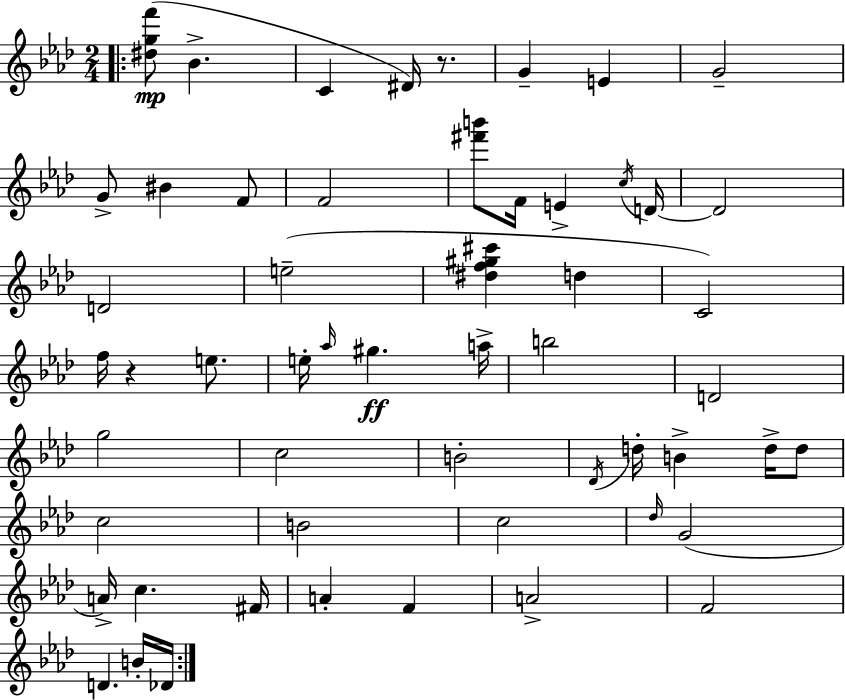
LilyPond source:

{
  \clef treble
  \numericTimeSignature
  \time 2/4
  \key aes \major
  \repeat volta 2 { \bar ".|:" <dis'' g'' f'''>8(\mp bes'4.-> | c'4 dis'16) r8. | g'4-- e'4 | g'2-- | \break g'8-> bis'4 f'8 | f'2 | <fis''' b'''>8 f'16 e'4-> \acciaccatura { c''16 } d'16~ | d'2 | \break d'2 | e''2--( | <dis'' f'' gis'' cis'''>4 d''4 | c'2) | \break f''16 r4 e''8. | e''16-. \grace { aes''16 }\ff gis''4. a''16-> | b''2 | d'2 | \break g''2 | c''2 | b'2-. | \acciaccatura { des'16 } d''16-. b'4-> d''16-> d''8 | \break c''2 | b'2 | c''2 | \grace { des''16 }( g'2 | \break a'16->) c''4. fis'16 | a'4-. f'4 | a'2-> | f'2 | \break d'4. b'16-. des'16 | }
}